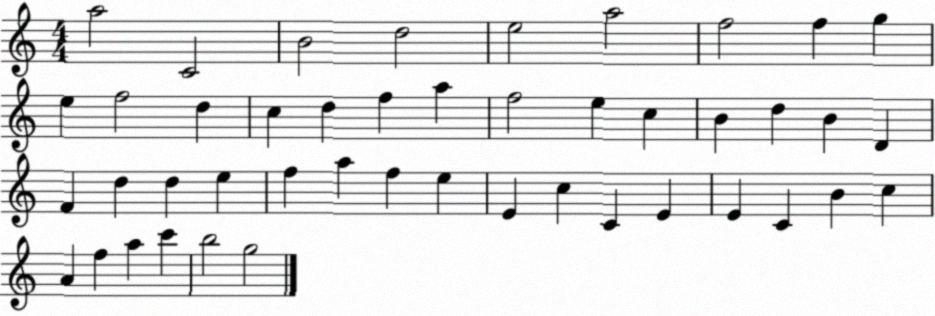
X:1
T:
M:4/4
L:1/8
K:C
a4 C4 | B4 d4 | e4 a4 | f4 f2 g2 |
e2 f4 d2 | c2 d2 f2 a2 | f4 e2 c2 | B2 d2 B2 D2 |
F2 d2 d2 e2 | f2 a2 f2 e2 | E2 c2 C2 E2 | E2 C2 B2 c2 |
A2 f2 a2 c'2 | b4 g4 |]